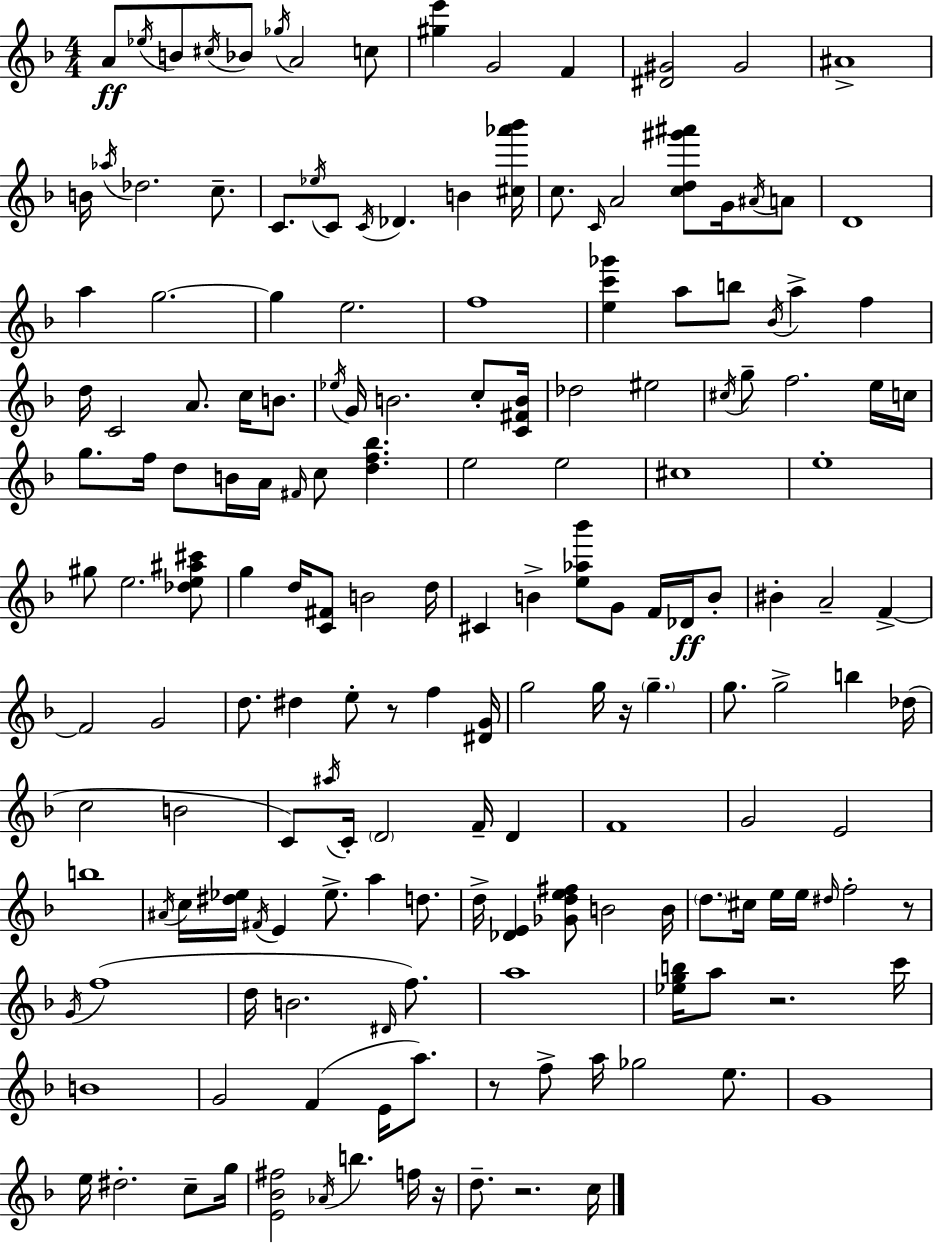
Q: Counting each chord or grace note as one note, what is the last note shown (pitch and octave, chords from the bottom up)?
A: C5